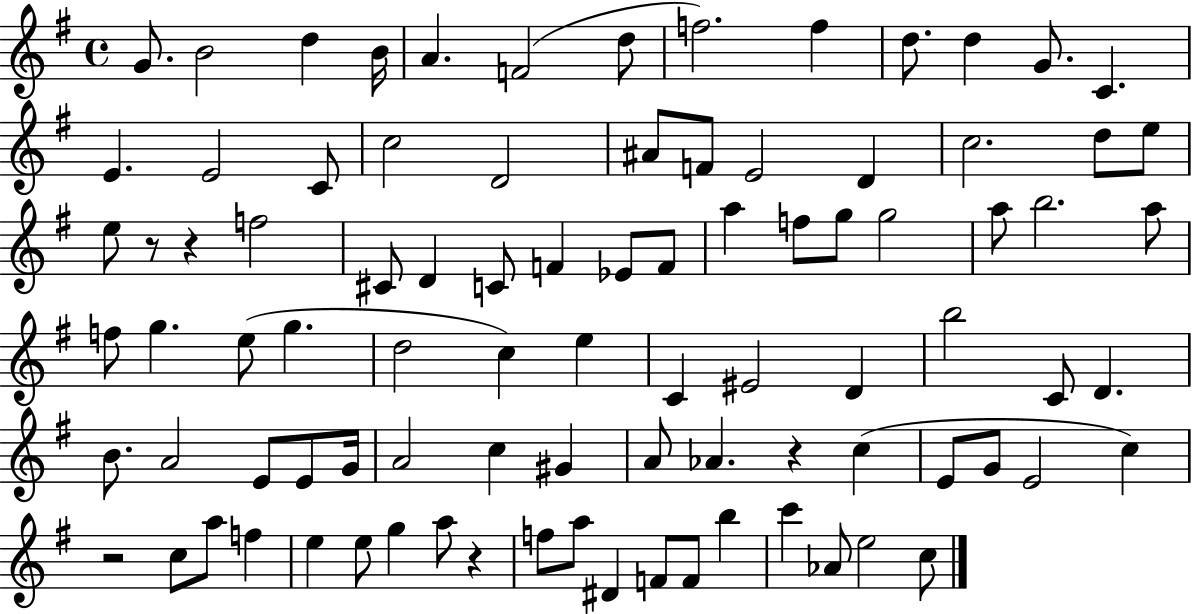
{
  \clef treble
  \time 4/4
  \defaultTimeSignature
  \key g \major
  g'8. b'2 d''4 b'16 | a'4. f'2( d''8 | f''2.) f''4 | d''8. d''4 g'8. c'4. | \break e'4. e'2 c'8 | c''2 d'2 | ais'8 f'8 e'2 d'4 | c''2. d''8 e''8 | \break e''8 r8 r4 f''2 | cis'8 d'4 c'8 f'4 ees'8 f'8 | a''4 f''8 g''8 g''2 | a''8 b''2. a''8 | \break f''8 g''4. e''8( g''4. | d''2 c''4) e''4 | c'4 eis'2 d'4 | b''2 c'8 d'4. | \break b'8. a'2 e'8 e'8 g'16 | a'2 c''4 gis'4 | a'8 aes'4. r4 c''4( | e'8 g'8 e'2 c''4) | \break r2 c''8 a''8 f''4 | e''4 e''8 g''4 a''8 r4 | f''8 a''8 dis'4 f'8 f'8 b''4 | c'''4 aes'8 e''2 c''8 | \break \bar "|."
}